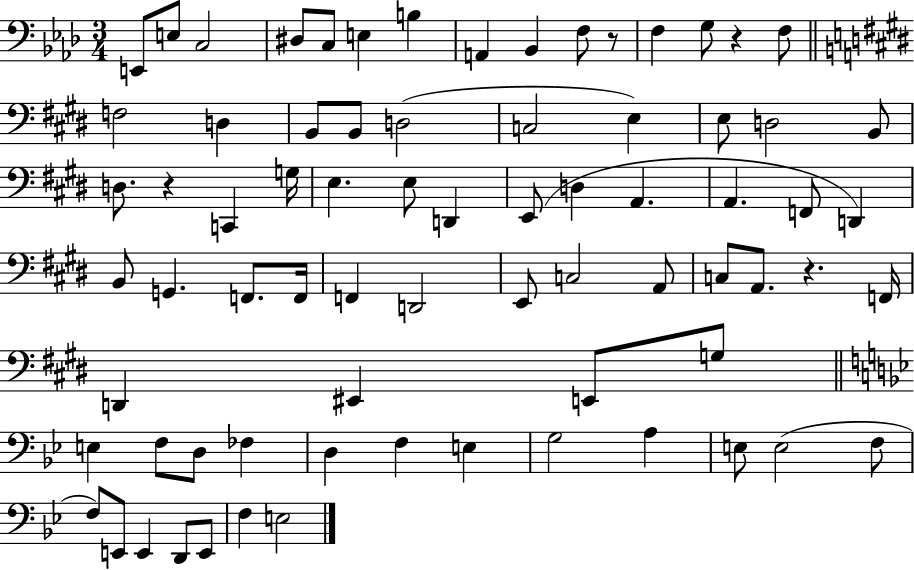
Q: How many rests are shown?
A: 4